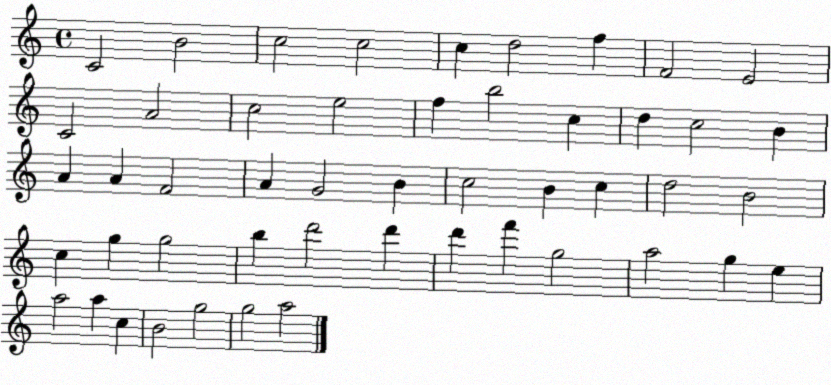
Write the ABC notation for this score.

X:1
T:
M:C
L:1/8
K:C
C4 B4 | c4 c4 | c2 d4 f2 | F4 E4 |
C4 A4 | c4 e4 | f2 b4 c2 | d2 c4 B2 |
A2 A2 F4 | A2 G4 B2 | c4 B2 c2 | d4 B4 |
c2 g2 g4 | b2 d'4 d'2 | d'2 f'2 g4 | a4 g2 e2 |
a4 a2 c2 | B4 g4 | g4 a4 |]